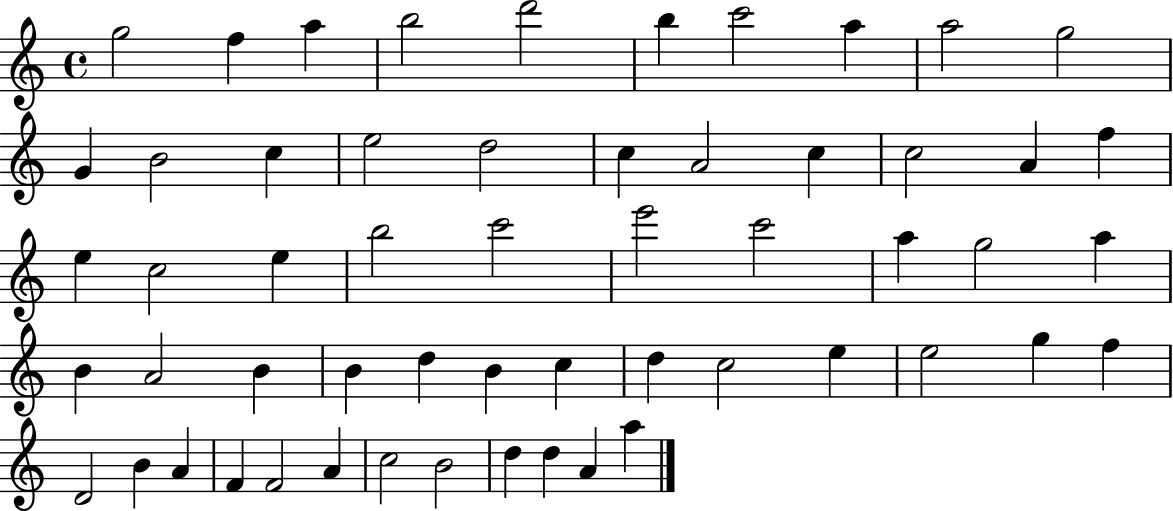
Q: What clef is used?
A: treble